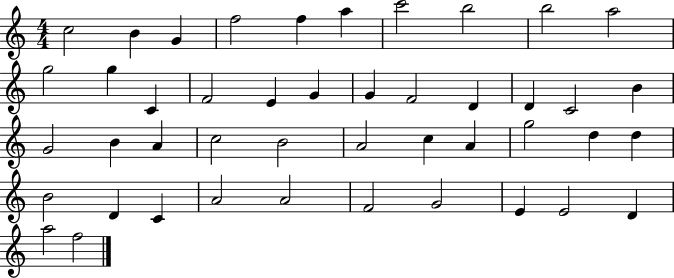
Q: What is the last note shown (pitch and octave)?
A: F5